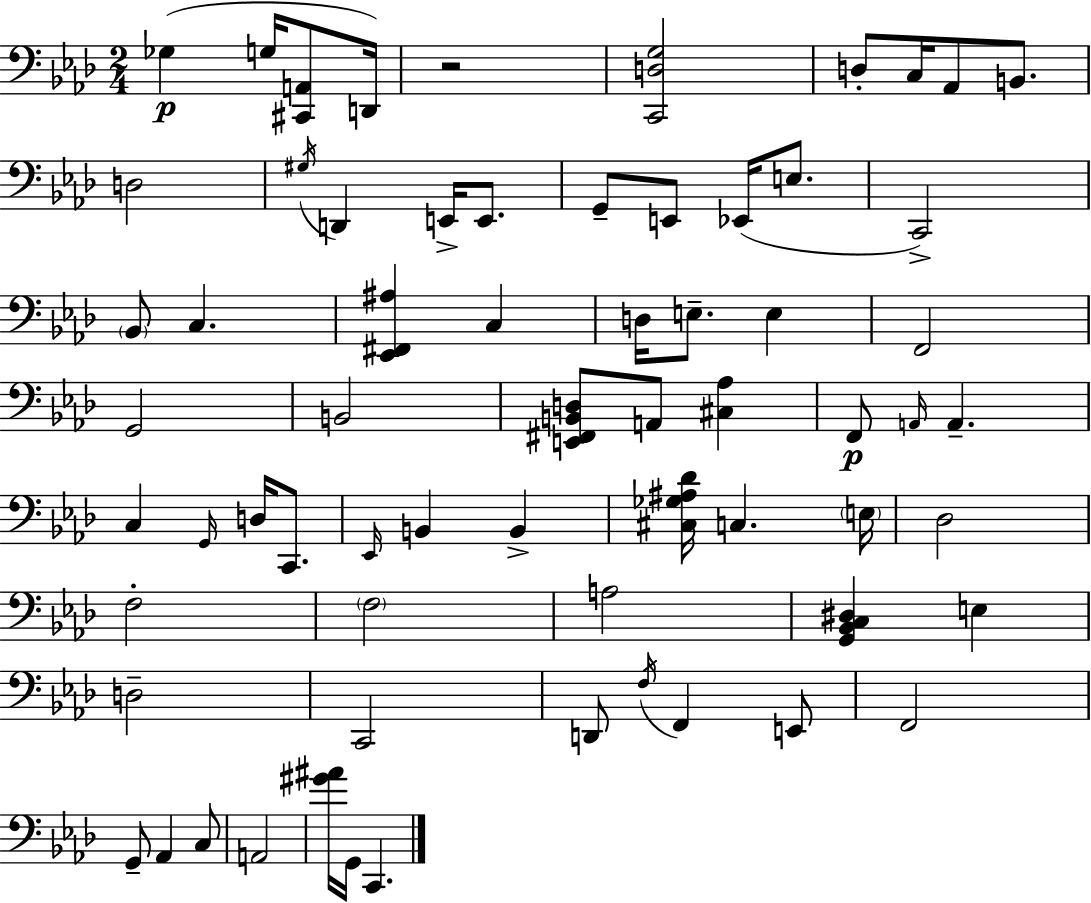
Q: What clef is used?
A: bass